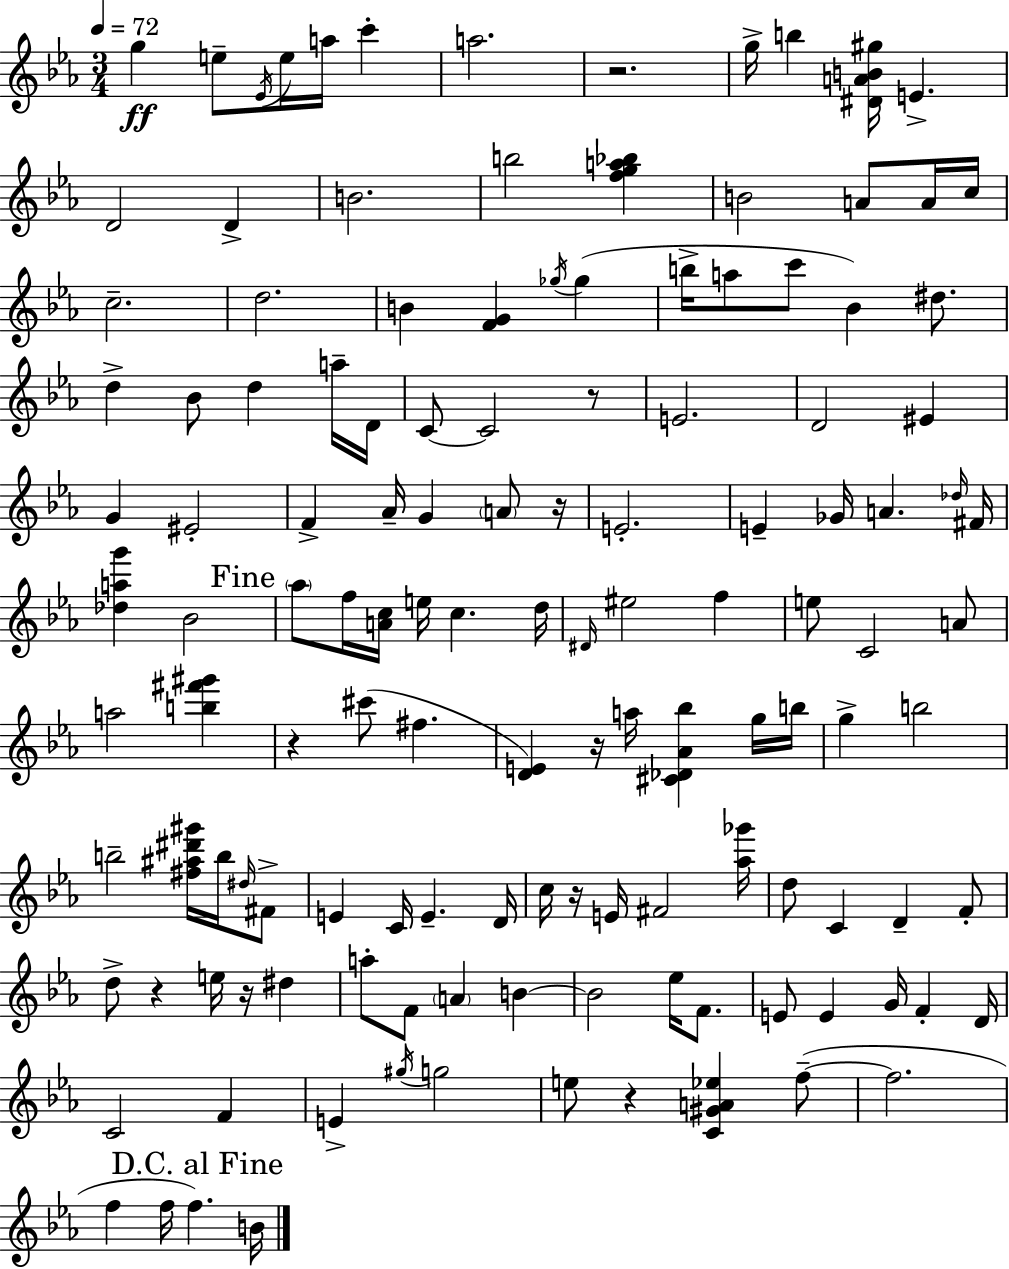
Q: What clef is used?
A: treble